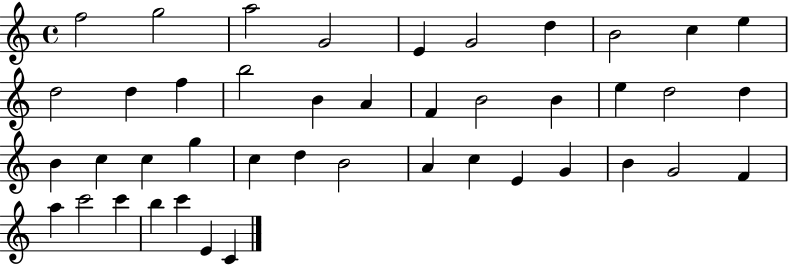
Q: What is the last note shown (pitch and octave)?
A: C4